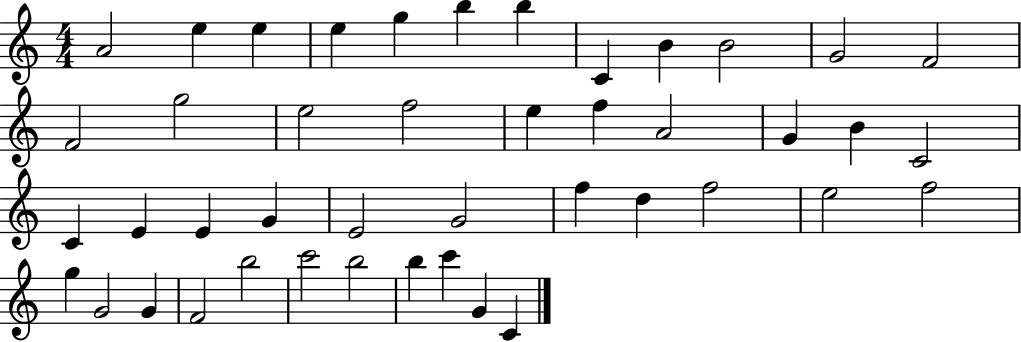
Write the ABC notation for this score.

X:1
T:
M:4/4
L:1/8
K:C
A4 e2 e2 | e2 g2 b2 b2 | C2 B2 B4 | G4 F4 |
F4 g4 | e4 f4 | e2 f2 A4 | G2 B2 C4 |
C2 E2 E2 G2 | E4 G4 | f2 d2 f4 | e4 f4 |
g2 G4 G2 | F4 b4 | c'4 b4 | b2 c'2 G2 C2 |]